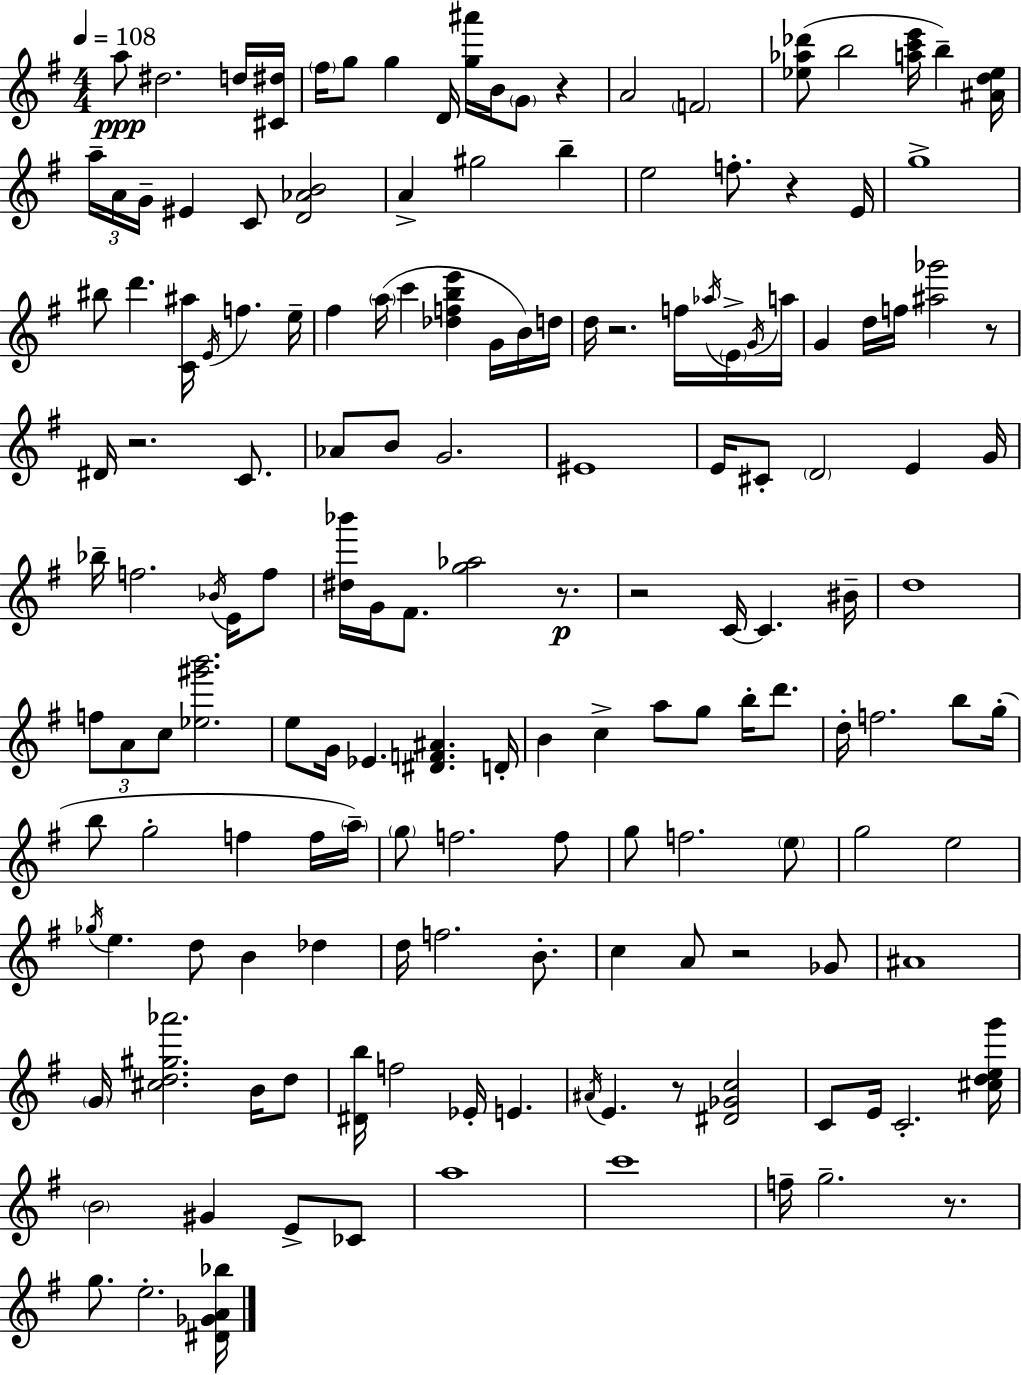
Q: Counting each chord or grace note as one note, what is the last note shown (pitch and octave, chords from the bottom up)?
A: [D#4,Gb4,A4,Bb5]